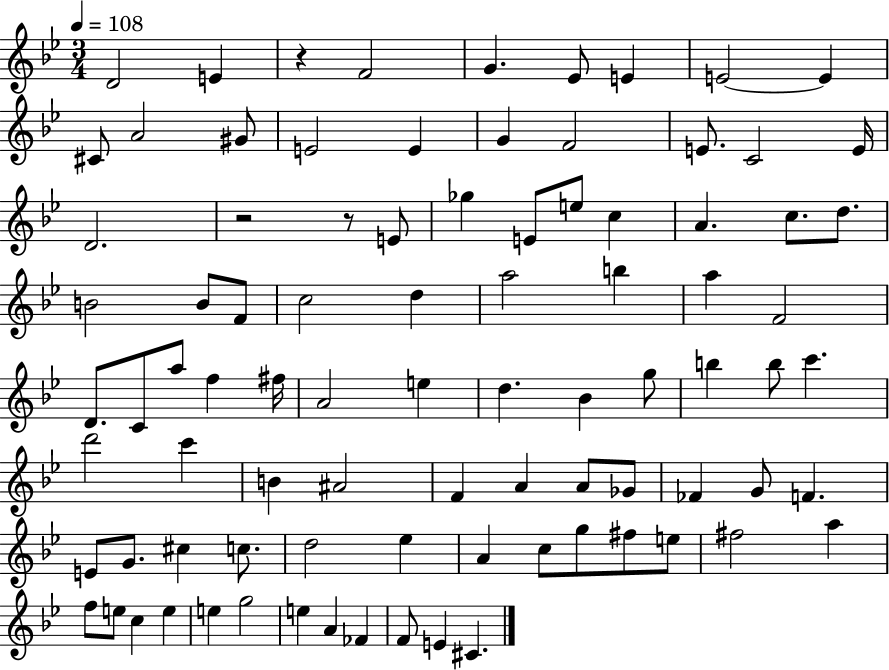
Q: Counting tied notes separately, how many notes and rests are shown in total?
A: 88